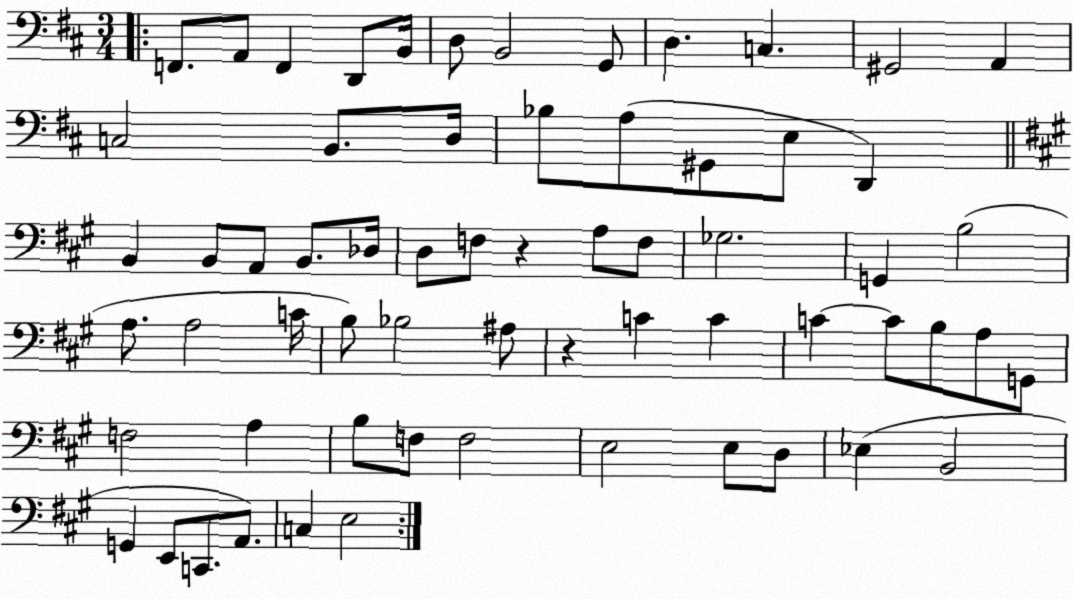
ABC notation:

X:1
T:
M:3/4
L:1/8
K:D clef=bass
|: =F,,3/2 A,, =F,,2 D,, B,,/2 | D, B,,4 G,, | D,3 =C,3 | ^G,,4 A,,2 |
=C,4 B,,3/2 D,/2 | _B, (A, ^G,, E, D,,2) ||
K:A clef=bass
B,,2 B,, A,, B,,3/2 _D,/2 | D, =F, z2 A, =F, | _G,6 | =G,,2 (B,4 |
A,3/2 A,4 =C/2 | B,) _B,4 ^A, | z2 =C2 =C2 | =C2- =C B, A, =G,, |
=F,4 A,2 | B, =F, =F,4 | E,4 E, D, | (_E,2 B,,4 |
=G,,2 E,, =C,,3/2 A,,3/2) | =C,2 E,4 :|